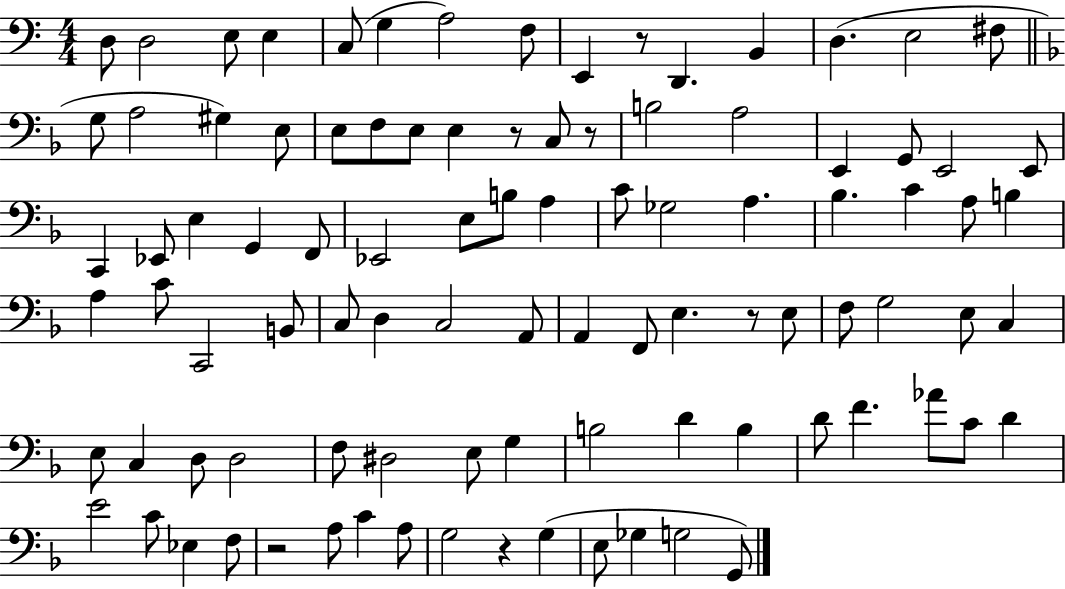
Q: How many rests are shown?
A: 6